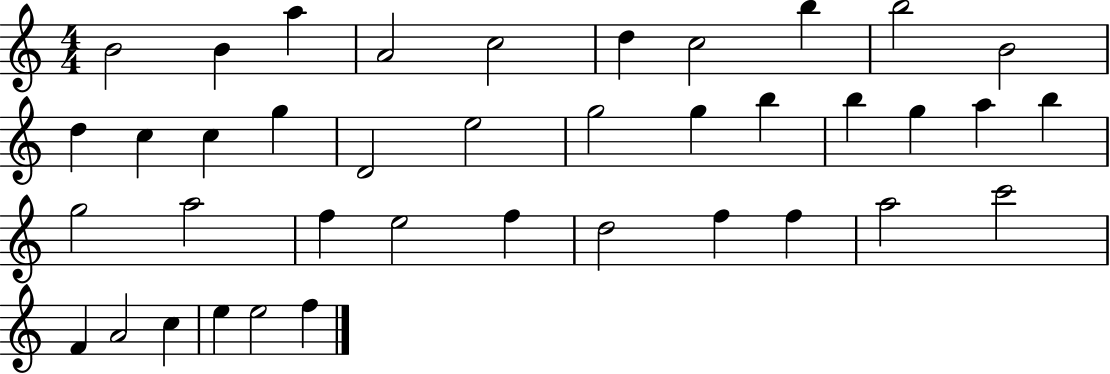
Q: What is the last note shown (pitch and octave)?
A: F5